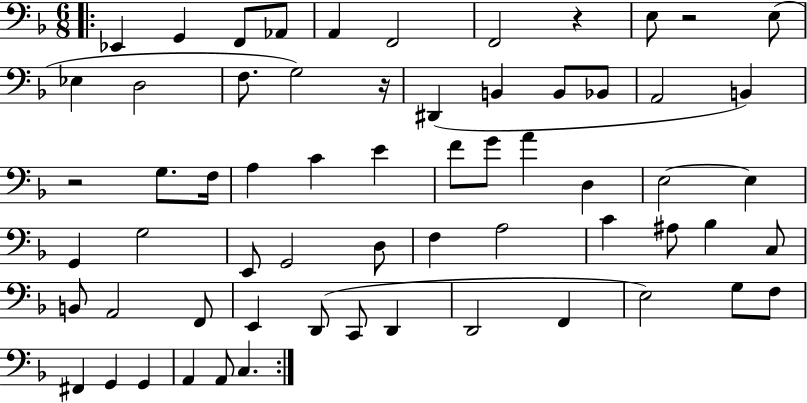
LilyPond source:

{
  \clef bass
  \numericTimeSignature
  \time 6/8
  \key f \major
  \repeat volta 2 { \bar ".|:" ees,4 g,4 f,8 aes,8 | a,4 f,2 | f,2 r4 | e8 r2 e8( | \break ees4 d2 | f8. g2) r16 | dis,4( b,4 b,8 bes,8 | a,2 b,4) | \break r2 g8. f16 | a4 c'4 e'4 | f'8 g'8 a'4 d4 | e2~ e4 | \break g,4 g2 | e,8 g,2 d8 | f4 a2 | c'4 ais8 bes4 c8 | \break b,8 a,2 f,8 | e,4 d,8( c,8 d,4 | d,2 f,4 | e2) g8 f8 | \break fis,4 g,4 g,4 | a,4 a,8 c4. | }
}